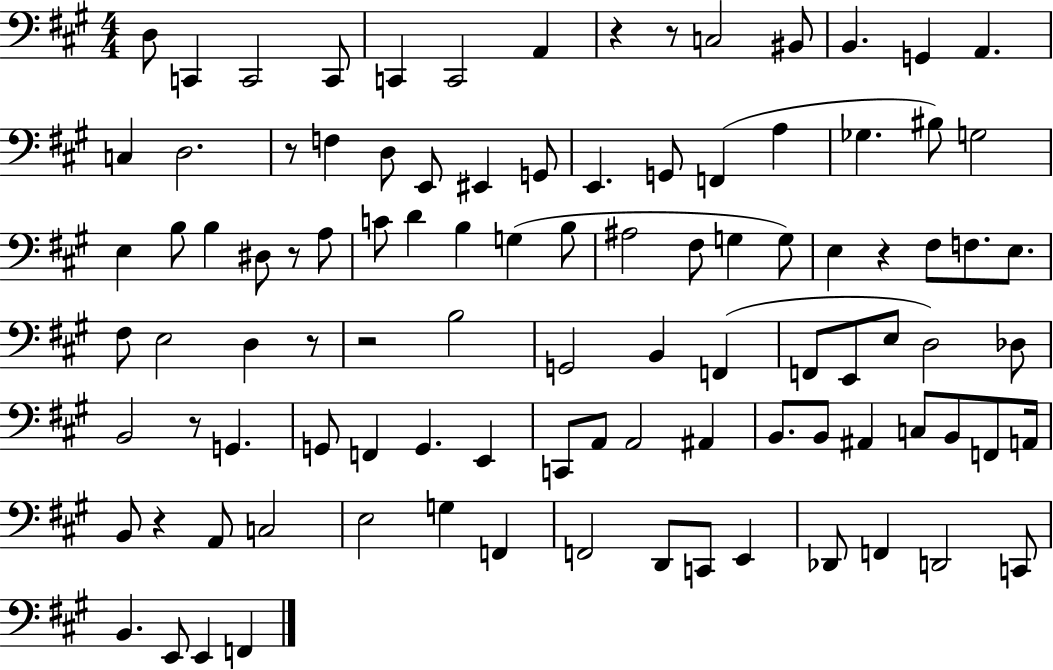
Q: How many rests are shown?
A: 9